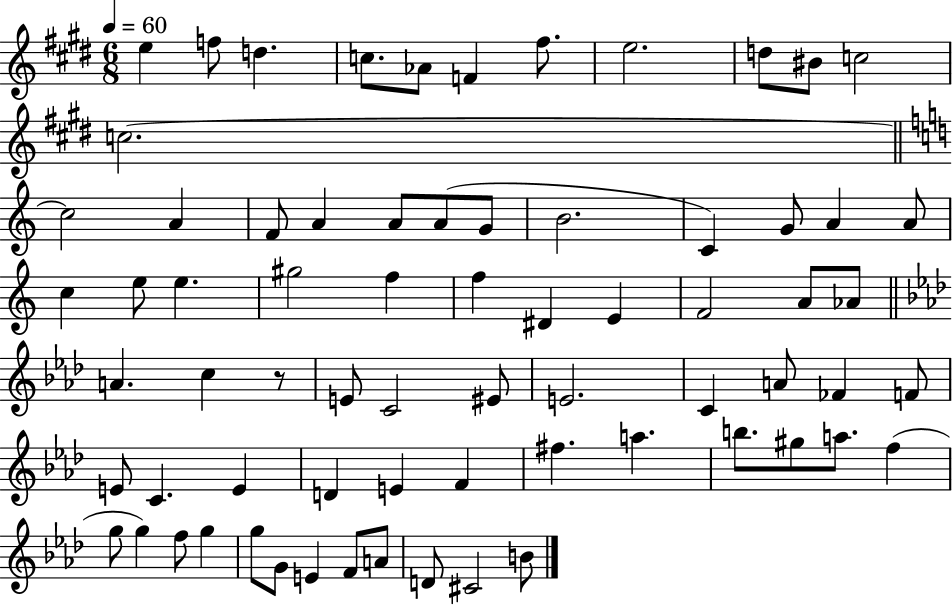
X:1
T:
M:6/8
L:1/8
Q:1/4=60
K:E
e2 =f =d3 | =c3/2 _A =F2 ^f3/2 | e6 | =d ^B =c4 |
=c6- ||
K:C
c4 A2 | F A2 A (A G | B6 | C2) G A2 A |
c2 e e3 | ^g4 f2 | f2 ^D2 E2 | F4 A _A ||
K:Fm
=A3 c2 z | =E C4 ^E | =E6 | C2 =A _F2 =F |
=E C3 =E2 | =D2 =E2 F2 | ^f3 =a3 | =b3/2 ^g =a3/2 (f2 |
g g2) f g2 | g G =E2 F =A | =D ^C4 =B |]